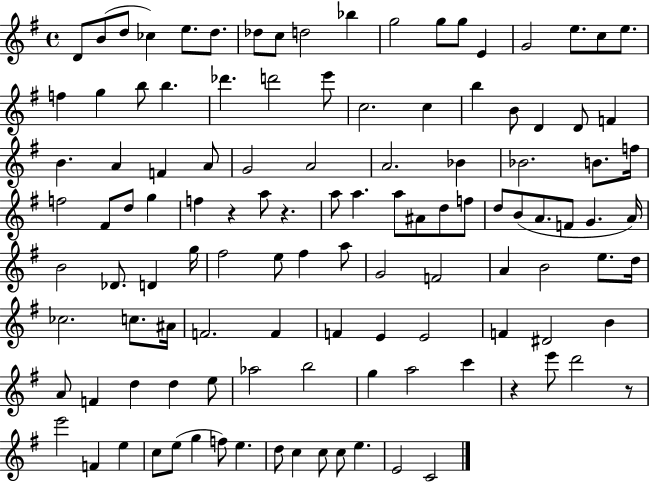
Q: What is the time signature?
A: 4/4